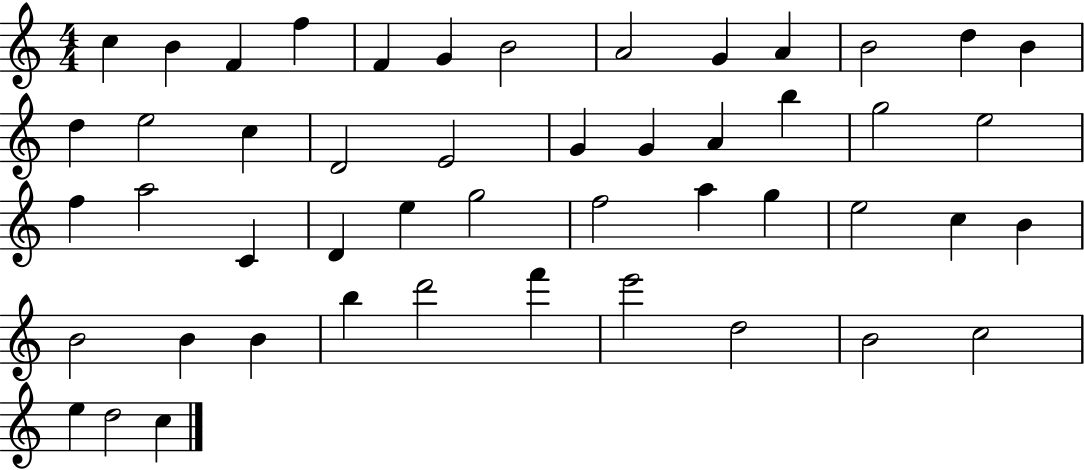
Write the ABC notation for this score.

X:1
T:
M:4/4
L:1/8
K:C
c2 B2 F2 f2 | F2 G2 B4 | A4 G2 A2 | B4 d2 B2 |
d2 e4 c2 | D4 E4 | G2 G2 A2 b2 | g4 e4 |
f2 a4 C2 | D2 e2 g4 | f4 a2 g2 | e4 c2 B2 |
B4 B2 B2 | b2 d'4 f'2 | e'4 d4 | B4 c4 |
e2 d4 c2 |]